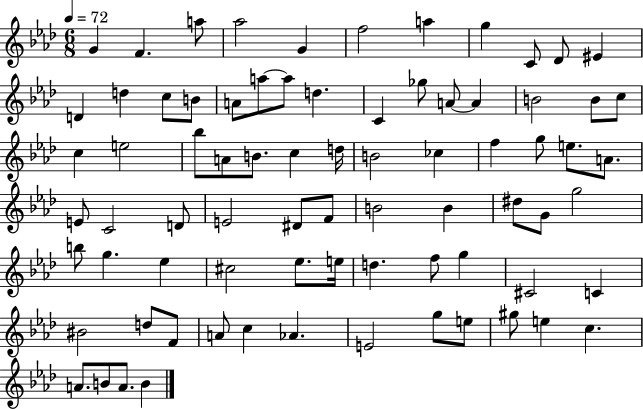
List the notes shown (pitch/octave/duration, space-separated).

G4/q F4/q. A5/e Ab5/h G4/q F5/h A5/q G5/q C4/e Db4/e E#4/q D4/q D5/q C5/e B4/e A4/e A5/e A5/e D5/q. C4/q Gb5/e A4/e A4/q B4/h B4/e C5/e C5/q E5/h Bb5/e A4/e B4/e. C5/q D5/s B4/h Cb5/q F5/q G5/e E5/e. A4/e. E4/e C4/h D4/e E4/h D#4/e F4/e B4/h B4/q D#5/e G4/e G5/h B5/e G5/q. Eb5/q C#5/h Eb5/e. E5/s D5/q. F5/e G5/q C#4/h C4/q B#4/h D5/e F4/e A4/e C5/q Ab4/q. E4/h G5/e E5/e G#5/e E5/q C5/q. A4/e. B4/e A4/e. B4/q